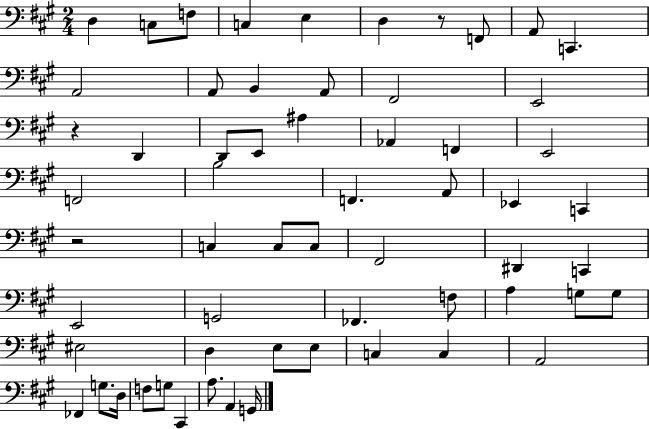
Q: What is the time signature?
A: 2/4